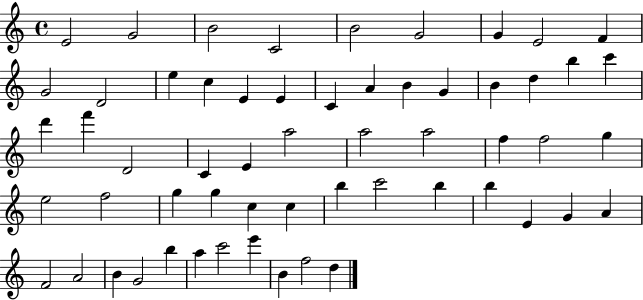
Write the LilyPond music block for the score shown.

{
  \clef treble
  \time 4/4
  \defaultTimeSignature
  \key c \major
  e'2 g'2 | b'2 c'2 | b'2 g'2 | g'4 e'2 f'4 | \break g'2 d'2 | e''4 c''4 e'4 e'4 | c'4 a'4 b'4 g'4 | b'4 d''4 b''4 c'''4 | \break d'''4 f'''4 d'2 | c'4 e'4 a''2 | a''2 a''2 | f''4 f''2 g''4 | \break e''2 f''2 | g''4 g''4 c''4 c''4 | b''4 c'''2 b''4 | b''4 e'4 g'4 a'4 | \break f'2 a'2 | b'4 g'2 b''4 | a''4 c'''2 e'''4 | b'4 f''2 d''4 | \break \bar "|."
}